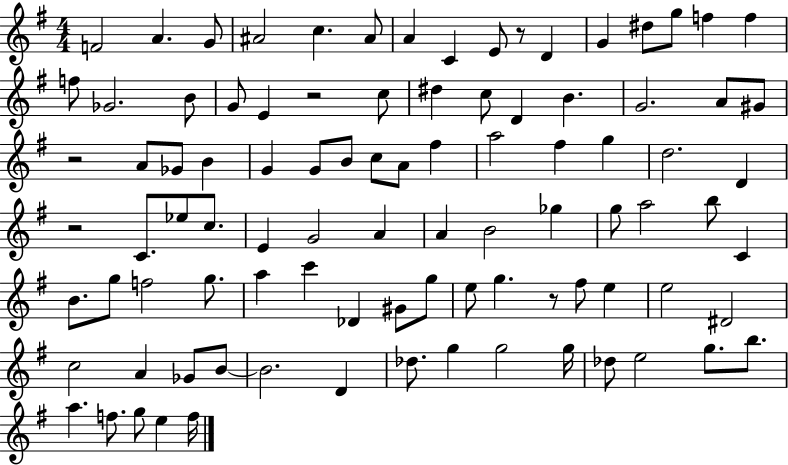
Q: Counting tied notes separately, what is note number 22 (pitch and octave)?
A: D#5